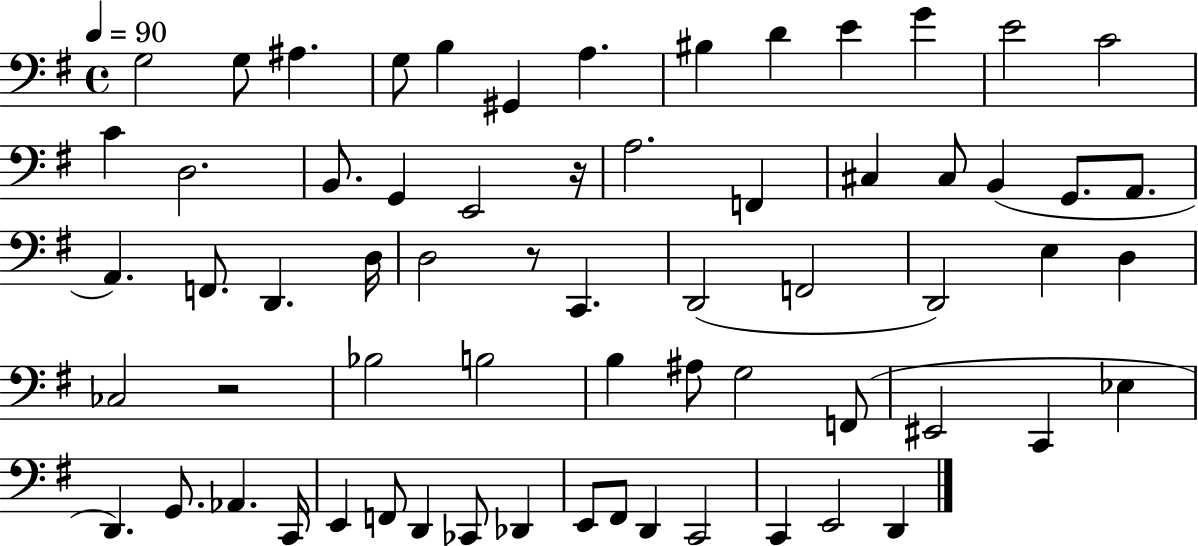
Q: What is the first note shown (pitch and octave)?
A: G3